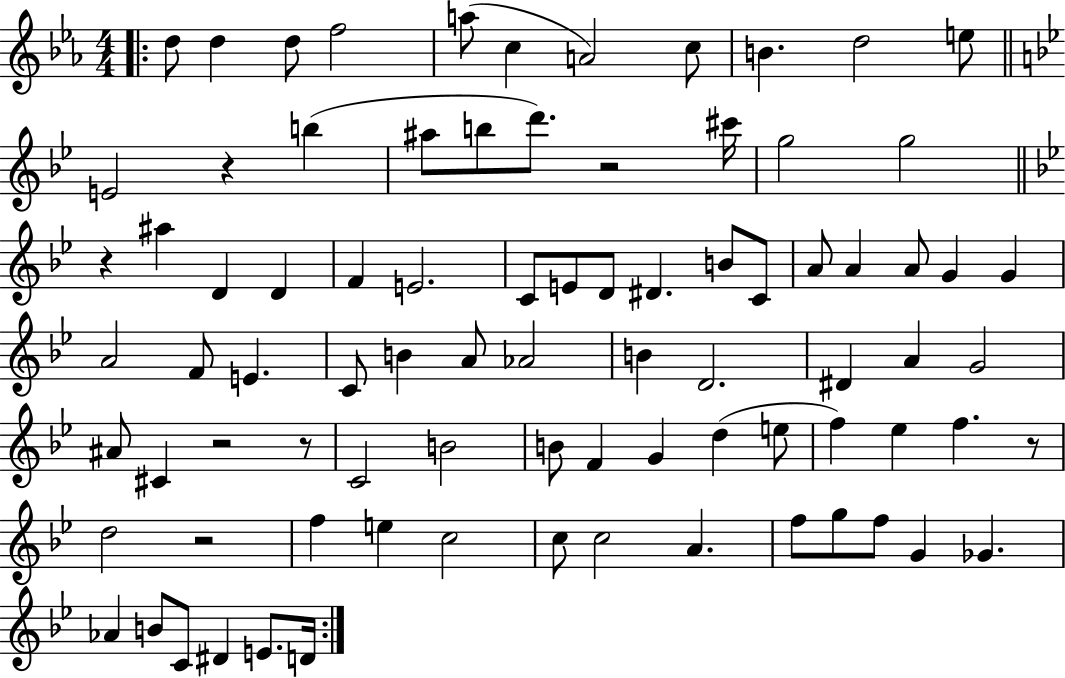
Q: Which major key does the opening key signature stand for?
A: Eb major